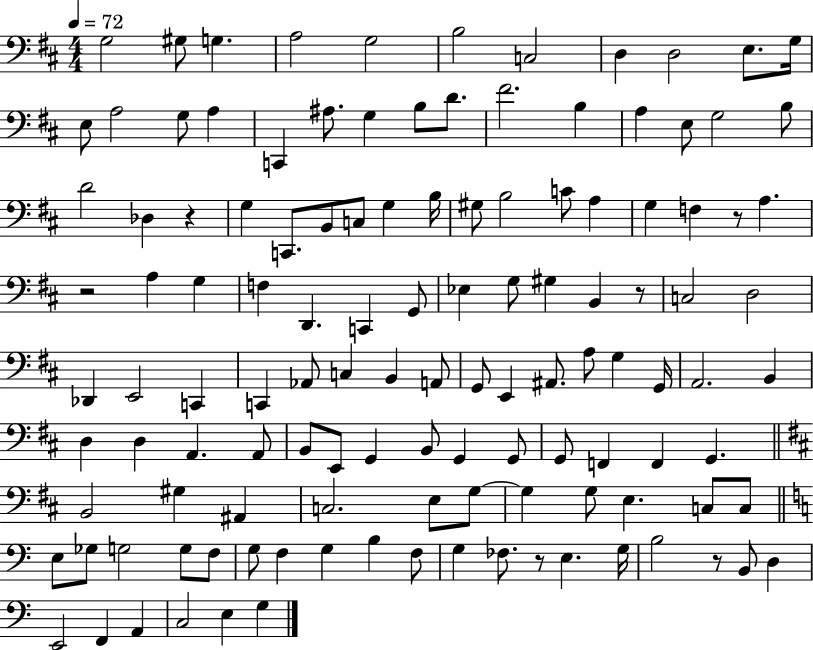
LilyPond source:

{
  \clef bass
  \numericTimeSignature
  \time 4/4
  \key d \major
  \tempo 4 = 72
  g2 gis8 g4. | a2 g2 | b2 c2 | d4 d2 e8. g16 | \break e8 a2 g8 a4 | c,4 ais8. g4 b8 d'8. | fis'2. b4 | a4 e8 g2 b8 | \break d'2 des4 r4 | g4 c,8. b,8 c8 g4 b16 | gis8 b2 c'8 a4 | g4 f4 r8 a4. | \break r2 a4 g4 | f4 d,4. c,4 g,8 | ees4 g8 gis4 b,4 r8 | c2 d2 | \break des,4 e,2 c,4 | c,4 aes,8 c4 b,4 a,8 | g,8 e,4 ais,8. a8 g4 g,16 | a,2. b,4 | \break d4 d4 a,4. a,8 | b,8 e,8 g,4 b,8 g,4 g,8 | g,8 f,4 f,4 g,4. | \bar "||" \break \key d \major b,2 gis4 ais,4 | c2. e8 g8~ | g4 g8 e4. c8 c8 | \bar "||" \break \key c \major e8 ges8 g2 g8 f8 | g8 f4 g4 b4 f8 | g4 fes8. r8 e4. g16 | b2 r8 b,8 d4 | \break e,2 f,4 a,4 | c2 e4 g4 | \bar "|."
}